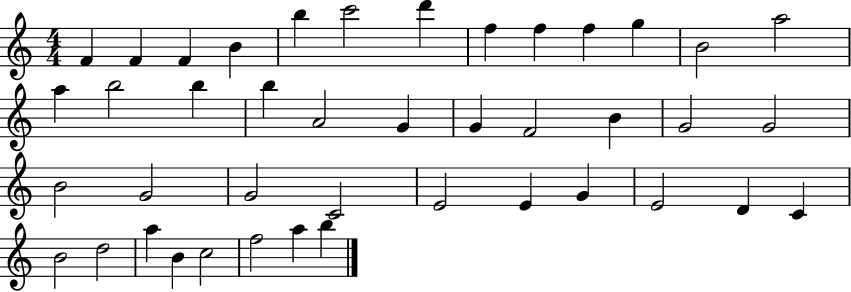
{
  \clef treble
  \numericTimeSignature
  \time 4/4
  \key c \major
  f'4 f'4 f'4 b'4 | b''4 c'''2 d'''4 | f''4 f''4 f''4 g''4 | b'2 a''2 | \break a''4 b''2 b''4 | b''4 a'2 g'4 | g'4 f'2 b'4 | g'2 g'2 | \break b'2 g'2 | g'2 c'2 | e'2 e'4 g'4 | e'2 d'4 c'4 | \break b'2 d''2 | a''4 b'4 c''2 | f''2 a''4 b''4 | \bar "|."
}